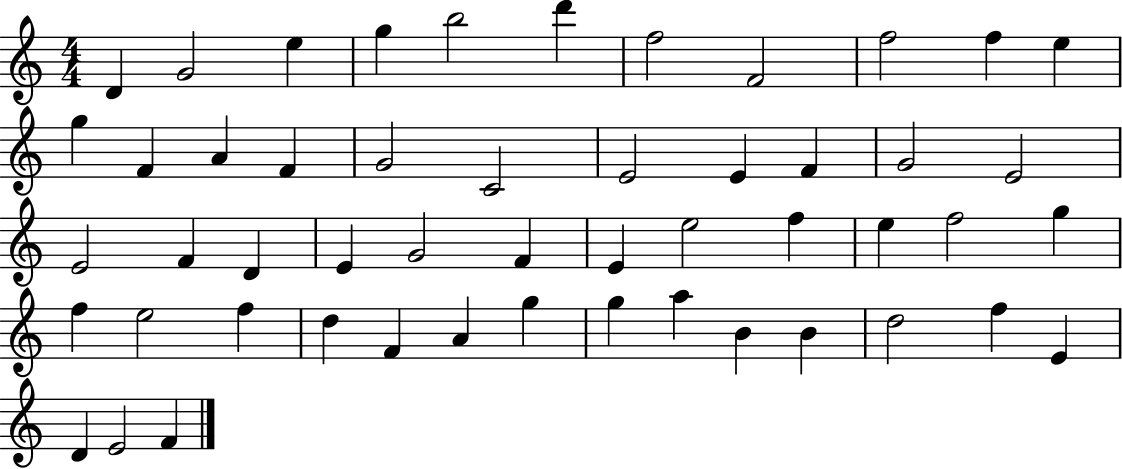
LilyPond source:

{
  \clef treble
  \numericTimeSignature
  \time 4/4
  \key c \major
  d'4 g'2 e''4 | g''4 b''2 d'''4 | f''2 f'2 | f''2 f''4 e''4 | \break g''4 f'4 a'4 f'4 | g'2 c'2 | e'2 e'4 f'4 | g'2 e'2 | \break e'2 f'4 d'4 | e'4 g'2 f'4 | e'4 e''2 f''4 | e''4 f''2 g''4 | \break f''4 e''2 f''4 | d''4 f'4 a'4 g''4 | g''4 a''4 b'4 b'4 | d''2 f''4 e'4 | \break d'4 e'2 f'4 | \bar "|."
}